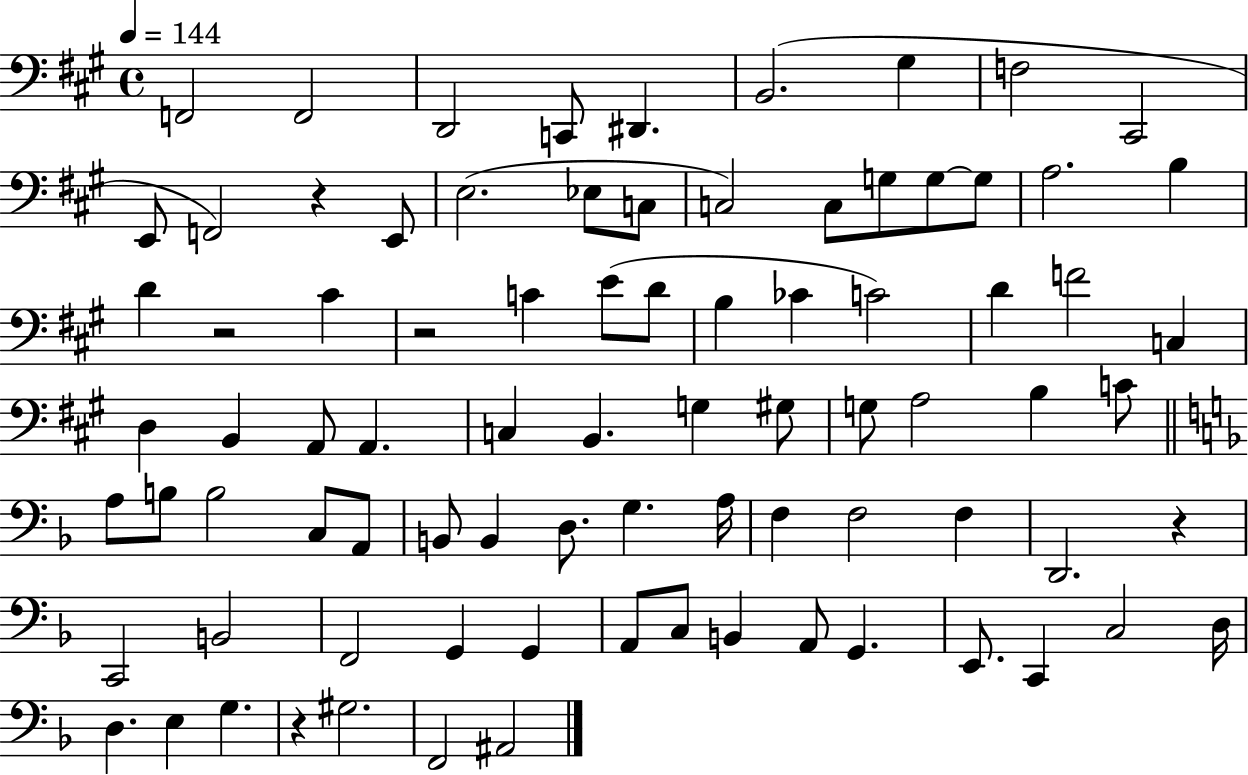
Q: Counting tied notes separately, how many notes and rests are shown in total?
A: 84